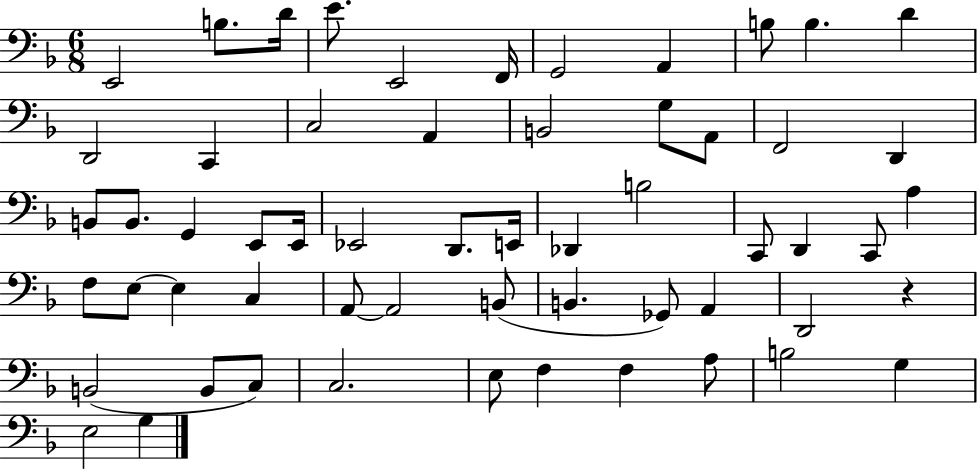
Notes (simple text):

E2/h B3/e. D4/s E4/e. E2/h F2/s G2/h A2/q B3/e B3/q. D4/q D2/h C2/q C3/h A2/q B2/h G3/e A2/e F2/h D2/q B2/e B2/e. G2/q E2/e E2/s Eb2/h D2/e. E2/s Db2/q B3/h C2/e D2/q C2/e A3/q F3/e E3/e E3/q C3/q A2/e A2/h B2/e B2/q. Gb2/e A2/q D2/h R/q B2/h B2/e C3/e C3/h. E3/e F3/q F3/q A3/e B3/h G3/q E3/h G3/q